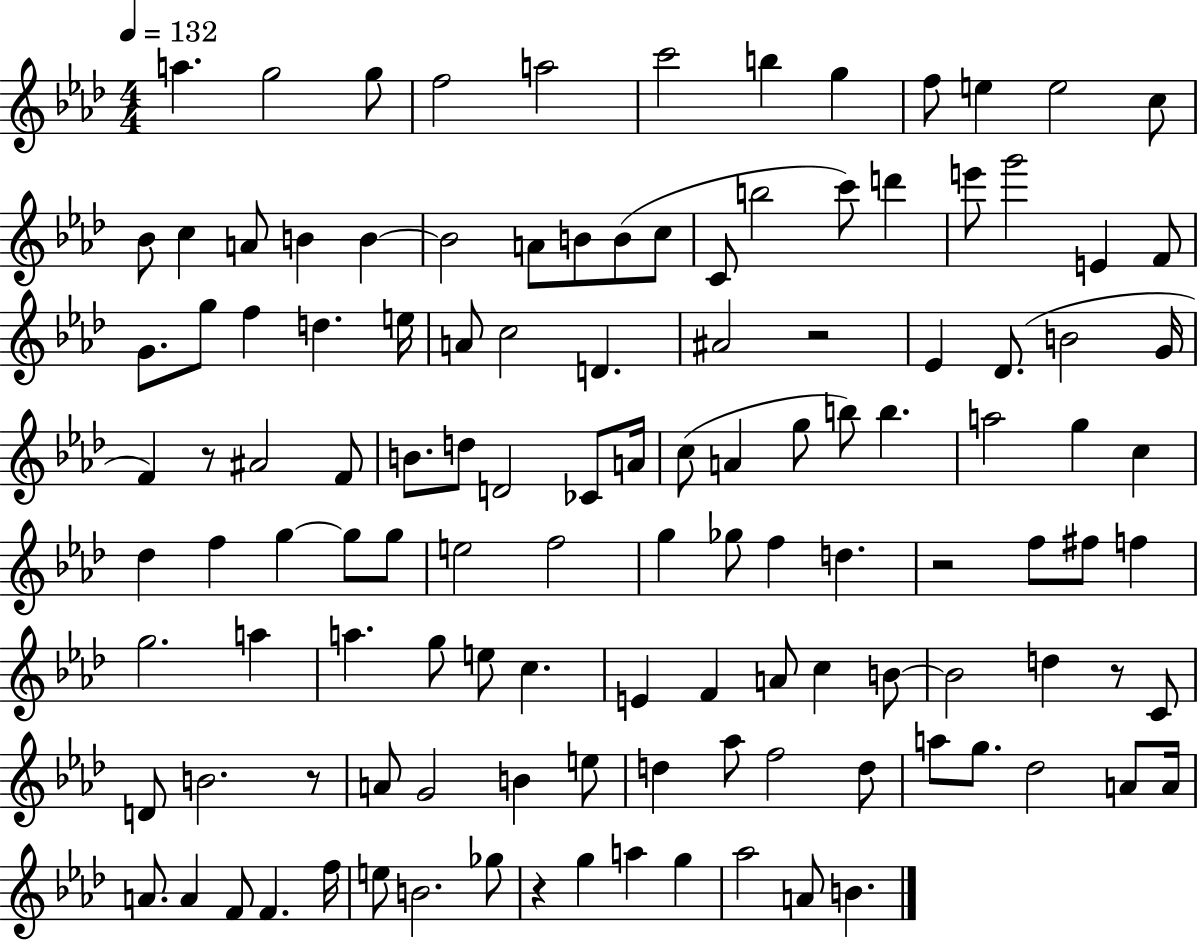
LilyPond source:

{
  \clef treble
  \numericTimeSignature
  \time 4/4
  \key aes \major
  \tempo 4 = 132
  a''4. g''2 g''8 | f''2 a''2 | c'''2 b''4 g''4 | f''8 e''4 e''2 c''8 | \break bes'8 c''4 a'8 b'4 b'4~ | b'2 a'8 b'8 b'8( c''8 | c'8 b''2 c'''8) d'''4 | e'''8 g'''2 e'4 f'8 | \break g'8. g''8 f''4 d''4. e''16 | a'8 c''2 d'4. | ais'2 r2 | ees'4 des'8.( b'2 g'16 | \break f'4) r8 ais'2 f'8 | b'8. d''8 d'2 ces'8 a'16 | c''8( a'4 g''8 b''8) b''4. | a''2 g''4 c''4 | \break des''4 f''4 g''4~ g''8 g''8 | e''2 f''2 | g''4 ges''8 f''4 d''4. | r2 f''8 fis''8 f''4 | \break g''2. a''4 | a''4. g''8 e''8 c''4. | e'4 f'4 a'8 c''4 b'8~ | b'2 d''4 r8 c'8 | \break d'8 b'2. r8 | a'8 g'2 b'4 e''8 | d''4 aes''8 f''2 d''8 | a''8 g''8. des''2 a'8 a'16 | \break a'8. a'4 f'8 f'4. f''16 | e''8 b'2. ges''8 | r4 g''4 a''4 g''4 | aes''2 a'8 b'4. | \break \bar "|."
}